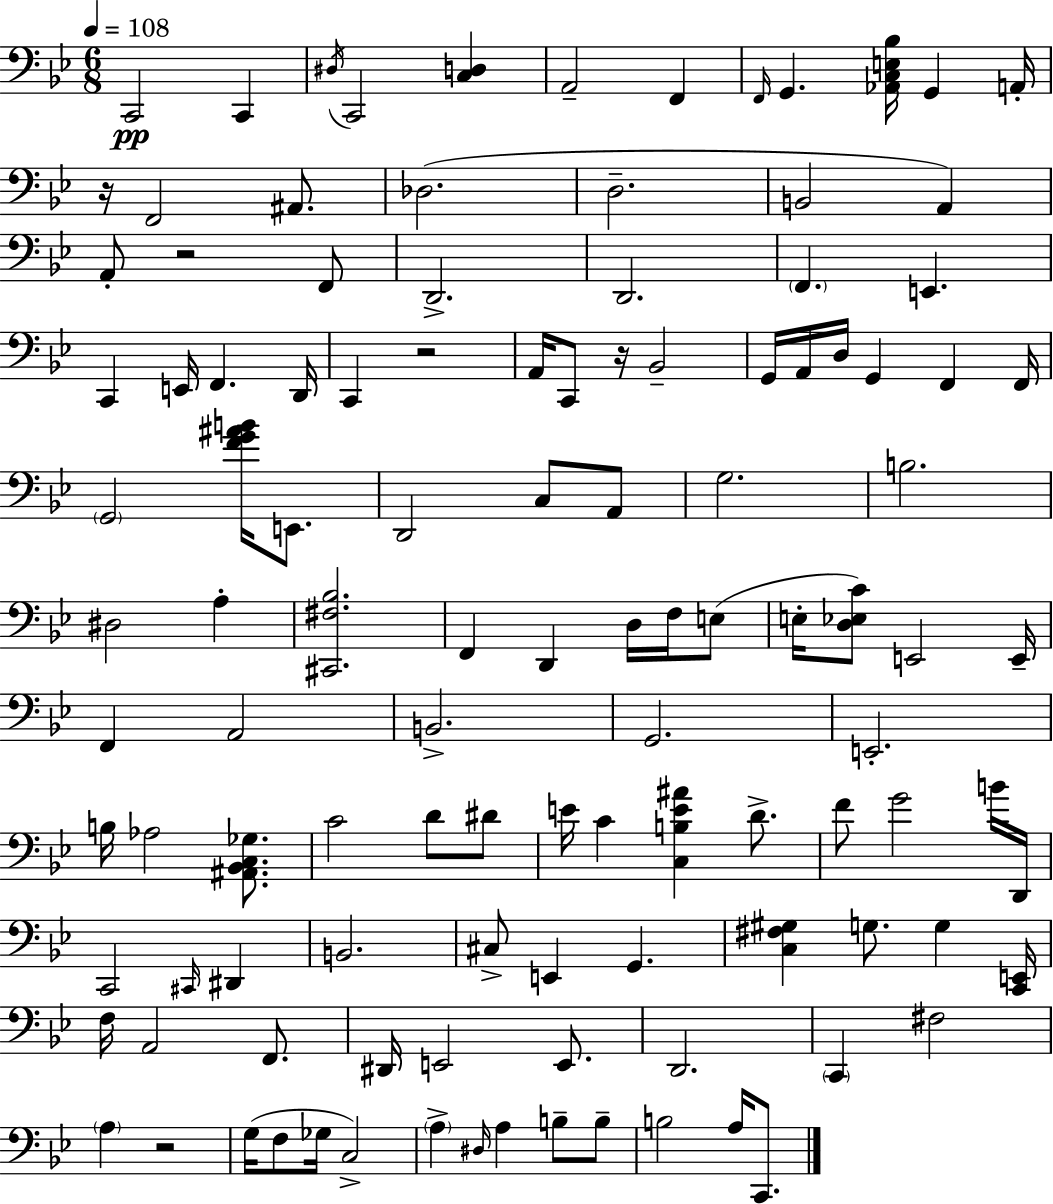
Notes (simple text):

C2/h C2/q {D#3/s} C2/h [C3,D3]/q A2/h F2/q {F2/s} G2/q. [Ab2,C3,E3,Bb3]/s G2/q A2/s R/s F2/h A#2/e. Db3/h. D3/h. B2/h A2/q A2/e R/h F2/e D2/h. D2/h. F2/q. E2/q. C2/q E2/s F2/q. D2/s C2/q R/h A2/s C2/e R/s Bb2/h G2/s A2/s D3/s G2/q F2/q F2/s G2/h [F4,G4,A#4,B4]/s E2/e. D2/h C3/e A2/e G3/h. B3/h. D#3/h A3/q [C#2,F#3,Bb3]/h. F2/q D2/q D3/s F3/s E3/e E3/s [D3,Eb3,C4]/e E2/h E2/s F2/q A2/h B2/h. G2/h. E2/h. B3/s Ab3/h [A#2,Bb2,C3,Gb3]/e. C4/h D4/e D#4/e E4/s C4/q [C3,B3,E4,A#4]/q D4/e. F4/e G4/h B4/s D2/s C2/h {C#2/s} D#2/q B2/h. C#3/e E2/q G2/q. [C3,F#3,G#3]/q G3/e. G3/q [C2,E2]/s F3/s A2/h F2/e. D#2/s E2/h E2/e. D2/h. C2/q F#3/h A3/q R/h G3/s F3/e Gb3/s C3/h A3/q {D#3/s} A3/q B3/e B3/e B3/h A3/s C2/e.